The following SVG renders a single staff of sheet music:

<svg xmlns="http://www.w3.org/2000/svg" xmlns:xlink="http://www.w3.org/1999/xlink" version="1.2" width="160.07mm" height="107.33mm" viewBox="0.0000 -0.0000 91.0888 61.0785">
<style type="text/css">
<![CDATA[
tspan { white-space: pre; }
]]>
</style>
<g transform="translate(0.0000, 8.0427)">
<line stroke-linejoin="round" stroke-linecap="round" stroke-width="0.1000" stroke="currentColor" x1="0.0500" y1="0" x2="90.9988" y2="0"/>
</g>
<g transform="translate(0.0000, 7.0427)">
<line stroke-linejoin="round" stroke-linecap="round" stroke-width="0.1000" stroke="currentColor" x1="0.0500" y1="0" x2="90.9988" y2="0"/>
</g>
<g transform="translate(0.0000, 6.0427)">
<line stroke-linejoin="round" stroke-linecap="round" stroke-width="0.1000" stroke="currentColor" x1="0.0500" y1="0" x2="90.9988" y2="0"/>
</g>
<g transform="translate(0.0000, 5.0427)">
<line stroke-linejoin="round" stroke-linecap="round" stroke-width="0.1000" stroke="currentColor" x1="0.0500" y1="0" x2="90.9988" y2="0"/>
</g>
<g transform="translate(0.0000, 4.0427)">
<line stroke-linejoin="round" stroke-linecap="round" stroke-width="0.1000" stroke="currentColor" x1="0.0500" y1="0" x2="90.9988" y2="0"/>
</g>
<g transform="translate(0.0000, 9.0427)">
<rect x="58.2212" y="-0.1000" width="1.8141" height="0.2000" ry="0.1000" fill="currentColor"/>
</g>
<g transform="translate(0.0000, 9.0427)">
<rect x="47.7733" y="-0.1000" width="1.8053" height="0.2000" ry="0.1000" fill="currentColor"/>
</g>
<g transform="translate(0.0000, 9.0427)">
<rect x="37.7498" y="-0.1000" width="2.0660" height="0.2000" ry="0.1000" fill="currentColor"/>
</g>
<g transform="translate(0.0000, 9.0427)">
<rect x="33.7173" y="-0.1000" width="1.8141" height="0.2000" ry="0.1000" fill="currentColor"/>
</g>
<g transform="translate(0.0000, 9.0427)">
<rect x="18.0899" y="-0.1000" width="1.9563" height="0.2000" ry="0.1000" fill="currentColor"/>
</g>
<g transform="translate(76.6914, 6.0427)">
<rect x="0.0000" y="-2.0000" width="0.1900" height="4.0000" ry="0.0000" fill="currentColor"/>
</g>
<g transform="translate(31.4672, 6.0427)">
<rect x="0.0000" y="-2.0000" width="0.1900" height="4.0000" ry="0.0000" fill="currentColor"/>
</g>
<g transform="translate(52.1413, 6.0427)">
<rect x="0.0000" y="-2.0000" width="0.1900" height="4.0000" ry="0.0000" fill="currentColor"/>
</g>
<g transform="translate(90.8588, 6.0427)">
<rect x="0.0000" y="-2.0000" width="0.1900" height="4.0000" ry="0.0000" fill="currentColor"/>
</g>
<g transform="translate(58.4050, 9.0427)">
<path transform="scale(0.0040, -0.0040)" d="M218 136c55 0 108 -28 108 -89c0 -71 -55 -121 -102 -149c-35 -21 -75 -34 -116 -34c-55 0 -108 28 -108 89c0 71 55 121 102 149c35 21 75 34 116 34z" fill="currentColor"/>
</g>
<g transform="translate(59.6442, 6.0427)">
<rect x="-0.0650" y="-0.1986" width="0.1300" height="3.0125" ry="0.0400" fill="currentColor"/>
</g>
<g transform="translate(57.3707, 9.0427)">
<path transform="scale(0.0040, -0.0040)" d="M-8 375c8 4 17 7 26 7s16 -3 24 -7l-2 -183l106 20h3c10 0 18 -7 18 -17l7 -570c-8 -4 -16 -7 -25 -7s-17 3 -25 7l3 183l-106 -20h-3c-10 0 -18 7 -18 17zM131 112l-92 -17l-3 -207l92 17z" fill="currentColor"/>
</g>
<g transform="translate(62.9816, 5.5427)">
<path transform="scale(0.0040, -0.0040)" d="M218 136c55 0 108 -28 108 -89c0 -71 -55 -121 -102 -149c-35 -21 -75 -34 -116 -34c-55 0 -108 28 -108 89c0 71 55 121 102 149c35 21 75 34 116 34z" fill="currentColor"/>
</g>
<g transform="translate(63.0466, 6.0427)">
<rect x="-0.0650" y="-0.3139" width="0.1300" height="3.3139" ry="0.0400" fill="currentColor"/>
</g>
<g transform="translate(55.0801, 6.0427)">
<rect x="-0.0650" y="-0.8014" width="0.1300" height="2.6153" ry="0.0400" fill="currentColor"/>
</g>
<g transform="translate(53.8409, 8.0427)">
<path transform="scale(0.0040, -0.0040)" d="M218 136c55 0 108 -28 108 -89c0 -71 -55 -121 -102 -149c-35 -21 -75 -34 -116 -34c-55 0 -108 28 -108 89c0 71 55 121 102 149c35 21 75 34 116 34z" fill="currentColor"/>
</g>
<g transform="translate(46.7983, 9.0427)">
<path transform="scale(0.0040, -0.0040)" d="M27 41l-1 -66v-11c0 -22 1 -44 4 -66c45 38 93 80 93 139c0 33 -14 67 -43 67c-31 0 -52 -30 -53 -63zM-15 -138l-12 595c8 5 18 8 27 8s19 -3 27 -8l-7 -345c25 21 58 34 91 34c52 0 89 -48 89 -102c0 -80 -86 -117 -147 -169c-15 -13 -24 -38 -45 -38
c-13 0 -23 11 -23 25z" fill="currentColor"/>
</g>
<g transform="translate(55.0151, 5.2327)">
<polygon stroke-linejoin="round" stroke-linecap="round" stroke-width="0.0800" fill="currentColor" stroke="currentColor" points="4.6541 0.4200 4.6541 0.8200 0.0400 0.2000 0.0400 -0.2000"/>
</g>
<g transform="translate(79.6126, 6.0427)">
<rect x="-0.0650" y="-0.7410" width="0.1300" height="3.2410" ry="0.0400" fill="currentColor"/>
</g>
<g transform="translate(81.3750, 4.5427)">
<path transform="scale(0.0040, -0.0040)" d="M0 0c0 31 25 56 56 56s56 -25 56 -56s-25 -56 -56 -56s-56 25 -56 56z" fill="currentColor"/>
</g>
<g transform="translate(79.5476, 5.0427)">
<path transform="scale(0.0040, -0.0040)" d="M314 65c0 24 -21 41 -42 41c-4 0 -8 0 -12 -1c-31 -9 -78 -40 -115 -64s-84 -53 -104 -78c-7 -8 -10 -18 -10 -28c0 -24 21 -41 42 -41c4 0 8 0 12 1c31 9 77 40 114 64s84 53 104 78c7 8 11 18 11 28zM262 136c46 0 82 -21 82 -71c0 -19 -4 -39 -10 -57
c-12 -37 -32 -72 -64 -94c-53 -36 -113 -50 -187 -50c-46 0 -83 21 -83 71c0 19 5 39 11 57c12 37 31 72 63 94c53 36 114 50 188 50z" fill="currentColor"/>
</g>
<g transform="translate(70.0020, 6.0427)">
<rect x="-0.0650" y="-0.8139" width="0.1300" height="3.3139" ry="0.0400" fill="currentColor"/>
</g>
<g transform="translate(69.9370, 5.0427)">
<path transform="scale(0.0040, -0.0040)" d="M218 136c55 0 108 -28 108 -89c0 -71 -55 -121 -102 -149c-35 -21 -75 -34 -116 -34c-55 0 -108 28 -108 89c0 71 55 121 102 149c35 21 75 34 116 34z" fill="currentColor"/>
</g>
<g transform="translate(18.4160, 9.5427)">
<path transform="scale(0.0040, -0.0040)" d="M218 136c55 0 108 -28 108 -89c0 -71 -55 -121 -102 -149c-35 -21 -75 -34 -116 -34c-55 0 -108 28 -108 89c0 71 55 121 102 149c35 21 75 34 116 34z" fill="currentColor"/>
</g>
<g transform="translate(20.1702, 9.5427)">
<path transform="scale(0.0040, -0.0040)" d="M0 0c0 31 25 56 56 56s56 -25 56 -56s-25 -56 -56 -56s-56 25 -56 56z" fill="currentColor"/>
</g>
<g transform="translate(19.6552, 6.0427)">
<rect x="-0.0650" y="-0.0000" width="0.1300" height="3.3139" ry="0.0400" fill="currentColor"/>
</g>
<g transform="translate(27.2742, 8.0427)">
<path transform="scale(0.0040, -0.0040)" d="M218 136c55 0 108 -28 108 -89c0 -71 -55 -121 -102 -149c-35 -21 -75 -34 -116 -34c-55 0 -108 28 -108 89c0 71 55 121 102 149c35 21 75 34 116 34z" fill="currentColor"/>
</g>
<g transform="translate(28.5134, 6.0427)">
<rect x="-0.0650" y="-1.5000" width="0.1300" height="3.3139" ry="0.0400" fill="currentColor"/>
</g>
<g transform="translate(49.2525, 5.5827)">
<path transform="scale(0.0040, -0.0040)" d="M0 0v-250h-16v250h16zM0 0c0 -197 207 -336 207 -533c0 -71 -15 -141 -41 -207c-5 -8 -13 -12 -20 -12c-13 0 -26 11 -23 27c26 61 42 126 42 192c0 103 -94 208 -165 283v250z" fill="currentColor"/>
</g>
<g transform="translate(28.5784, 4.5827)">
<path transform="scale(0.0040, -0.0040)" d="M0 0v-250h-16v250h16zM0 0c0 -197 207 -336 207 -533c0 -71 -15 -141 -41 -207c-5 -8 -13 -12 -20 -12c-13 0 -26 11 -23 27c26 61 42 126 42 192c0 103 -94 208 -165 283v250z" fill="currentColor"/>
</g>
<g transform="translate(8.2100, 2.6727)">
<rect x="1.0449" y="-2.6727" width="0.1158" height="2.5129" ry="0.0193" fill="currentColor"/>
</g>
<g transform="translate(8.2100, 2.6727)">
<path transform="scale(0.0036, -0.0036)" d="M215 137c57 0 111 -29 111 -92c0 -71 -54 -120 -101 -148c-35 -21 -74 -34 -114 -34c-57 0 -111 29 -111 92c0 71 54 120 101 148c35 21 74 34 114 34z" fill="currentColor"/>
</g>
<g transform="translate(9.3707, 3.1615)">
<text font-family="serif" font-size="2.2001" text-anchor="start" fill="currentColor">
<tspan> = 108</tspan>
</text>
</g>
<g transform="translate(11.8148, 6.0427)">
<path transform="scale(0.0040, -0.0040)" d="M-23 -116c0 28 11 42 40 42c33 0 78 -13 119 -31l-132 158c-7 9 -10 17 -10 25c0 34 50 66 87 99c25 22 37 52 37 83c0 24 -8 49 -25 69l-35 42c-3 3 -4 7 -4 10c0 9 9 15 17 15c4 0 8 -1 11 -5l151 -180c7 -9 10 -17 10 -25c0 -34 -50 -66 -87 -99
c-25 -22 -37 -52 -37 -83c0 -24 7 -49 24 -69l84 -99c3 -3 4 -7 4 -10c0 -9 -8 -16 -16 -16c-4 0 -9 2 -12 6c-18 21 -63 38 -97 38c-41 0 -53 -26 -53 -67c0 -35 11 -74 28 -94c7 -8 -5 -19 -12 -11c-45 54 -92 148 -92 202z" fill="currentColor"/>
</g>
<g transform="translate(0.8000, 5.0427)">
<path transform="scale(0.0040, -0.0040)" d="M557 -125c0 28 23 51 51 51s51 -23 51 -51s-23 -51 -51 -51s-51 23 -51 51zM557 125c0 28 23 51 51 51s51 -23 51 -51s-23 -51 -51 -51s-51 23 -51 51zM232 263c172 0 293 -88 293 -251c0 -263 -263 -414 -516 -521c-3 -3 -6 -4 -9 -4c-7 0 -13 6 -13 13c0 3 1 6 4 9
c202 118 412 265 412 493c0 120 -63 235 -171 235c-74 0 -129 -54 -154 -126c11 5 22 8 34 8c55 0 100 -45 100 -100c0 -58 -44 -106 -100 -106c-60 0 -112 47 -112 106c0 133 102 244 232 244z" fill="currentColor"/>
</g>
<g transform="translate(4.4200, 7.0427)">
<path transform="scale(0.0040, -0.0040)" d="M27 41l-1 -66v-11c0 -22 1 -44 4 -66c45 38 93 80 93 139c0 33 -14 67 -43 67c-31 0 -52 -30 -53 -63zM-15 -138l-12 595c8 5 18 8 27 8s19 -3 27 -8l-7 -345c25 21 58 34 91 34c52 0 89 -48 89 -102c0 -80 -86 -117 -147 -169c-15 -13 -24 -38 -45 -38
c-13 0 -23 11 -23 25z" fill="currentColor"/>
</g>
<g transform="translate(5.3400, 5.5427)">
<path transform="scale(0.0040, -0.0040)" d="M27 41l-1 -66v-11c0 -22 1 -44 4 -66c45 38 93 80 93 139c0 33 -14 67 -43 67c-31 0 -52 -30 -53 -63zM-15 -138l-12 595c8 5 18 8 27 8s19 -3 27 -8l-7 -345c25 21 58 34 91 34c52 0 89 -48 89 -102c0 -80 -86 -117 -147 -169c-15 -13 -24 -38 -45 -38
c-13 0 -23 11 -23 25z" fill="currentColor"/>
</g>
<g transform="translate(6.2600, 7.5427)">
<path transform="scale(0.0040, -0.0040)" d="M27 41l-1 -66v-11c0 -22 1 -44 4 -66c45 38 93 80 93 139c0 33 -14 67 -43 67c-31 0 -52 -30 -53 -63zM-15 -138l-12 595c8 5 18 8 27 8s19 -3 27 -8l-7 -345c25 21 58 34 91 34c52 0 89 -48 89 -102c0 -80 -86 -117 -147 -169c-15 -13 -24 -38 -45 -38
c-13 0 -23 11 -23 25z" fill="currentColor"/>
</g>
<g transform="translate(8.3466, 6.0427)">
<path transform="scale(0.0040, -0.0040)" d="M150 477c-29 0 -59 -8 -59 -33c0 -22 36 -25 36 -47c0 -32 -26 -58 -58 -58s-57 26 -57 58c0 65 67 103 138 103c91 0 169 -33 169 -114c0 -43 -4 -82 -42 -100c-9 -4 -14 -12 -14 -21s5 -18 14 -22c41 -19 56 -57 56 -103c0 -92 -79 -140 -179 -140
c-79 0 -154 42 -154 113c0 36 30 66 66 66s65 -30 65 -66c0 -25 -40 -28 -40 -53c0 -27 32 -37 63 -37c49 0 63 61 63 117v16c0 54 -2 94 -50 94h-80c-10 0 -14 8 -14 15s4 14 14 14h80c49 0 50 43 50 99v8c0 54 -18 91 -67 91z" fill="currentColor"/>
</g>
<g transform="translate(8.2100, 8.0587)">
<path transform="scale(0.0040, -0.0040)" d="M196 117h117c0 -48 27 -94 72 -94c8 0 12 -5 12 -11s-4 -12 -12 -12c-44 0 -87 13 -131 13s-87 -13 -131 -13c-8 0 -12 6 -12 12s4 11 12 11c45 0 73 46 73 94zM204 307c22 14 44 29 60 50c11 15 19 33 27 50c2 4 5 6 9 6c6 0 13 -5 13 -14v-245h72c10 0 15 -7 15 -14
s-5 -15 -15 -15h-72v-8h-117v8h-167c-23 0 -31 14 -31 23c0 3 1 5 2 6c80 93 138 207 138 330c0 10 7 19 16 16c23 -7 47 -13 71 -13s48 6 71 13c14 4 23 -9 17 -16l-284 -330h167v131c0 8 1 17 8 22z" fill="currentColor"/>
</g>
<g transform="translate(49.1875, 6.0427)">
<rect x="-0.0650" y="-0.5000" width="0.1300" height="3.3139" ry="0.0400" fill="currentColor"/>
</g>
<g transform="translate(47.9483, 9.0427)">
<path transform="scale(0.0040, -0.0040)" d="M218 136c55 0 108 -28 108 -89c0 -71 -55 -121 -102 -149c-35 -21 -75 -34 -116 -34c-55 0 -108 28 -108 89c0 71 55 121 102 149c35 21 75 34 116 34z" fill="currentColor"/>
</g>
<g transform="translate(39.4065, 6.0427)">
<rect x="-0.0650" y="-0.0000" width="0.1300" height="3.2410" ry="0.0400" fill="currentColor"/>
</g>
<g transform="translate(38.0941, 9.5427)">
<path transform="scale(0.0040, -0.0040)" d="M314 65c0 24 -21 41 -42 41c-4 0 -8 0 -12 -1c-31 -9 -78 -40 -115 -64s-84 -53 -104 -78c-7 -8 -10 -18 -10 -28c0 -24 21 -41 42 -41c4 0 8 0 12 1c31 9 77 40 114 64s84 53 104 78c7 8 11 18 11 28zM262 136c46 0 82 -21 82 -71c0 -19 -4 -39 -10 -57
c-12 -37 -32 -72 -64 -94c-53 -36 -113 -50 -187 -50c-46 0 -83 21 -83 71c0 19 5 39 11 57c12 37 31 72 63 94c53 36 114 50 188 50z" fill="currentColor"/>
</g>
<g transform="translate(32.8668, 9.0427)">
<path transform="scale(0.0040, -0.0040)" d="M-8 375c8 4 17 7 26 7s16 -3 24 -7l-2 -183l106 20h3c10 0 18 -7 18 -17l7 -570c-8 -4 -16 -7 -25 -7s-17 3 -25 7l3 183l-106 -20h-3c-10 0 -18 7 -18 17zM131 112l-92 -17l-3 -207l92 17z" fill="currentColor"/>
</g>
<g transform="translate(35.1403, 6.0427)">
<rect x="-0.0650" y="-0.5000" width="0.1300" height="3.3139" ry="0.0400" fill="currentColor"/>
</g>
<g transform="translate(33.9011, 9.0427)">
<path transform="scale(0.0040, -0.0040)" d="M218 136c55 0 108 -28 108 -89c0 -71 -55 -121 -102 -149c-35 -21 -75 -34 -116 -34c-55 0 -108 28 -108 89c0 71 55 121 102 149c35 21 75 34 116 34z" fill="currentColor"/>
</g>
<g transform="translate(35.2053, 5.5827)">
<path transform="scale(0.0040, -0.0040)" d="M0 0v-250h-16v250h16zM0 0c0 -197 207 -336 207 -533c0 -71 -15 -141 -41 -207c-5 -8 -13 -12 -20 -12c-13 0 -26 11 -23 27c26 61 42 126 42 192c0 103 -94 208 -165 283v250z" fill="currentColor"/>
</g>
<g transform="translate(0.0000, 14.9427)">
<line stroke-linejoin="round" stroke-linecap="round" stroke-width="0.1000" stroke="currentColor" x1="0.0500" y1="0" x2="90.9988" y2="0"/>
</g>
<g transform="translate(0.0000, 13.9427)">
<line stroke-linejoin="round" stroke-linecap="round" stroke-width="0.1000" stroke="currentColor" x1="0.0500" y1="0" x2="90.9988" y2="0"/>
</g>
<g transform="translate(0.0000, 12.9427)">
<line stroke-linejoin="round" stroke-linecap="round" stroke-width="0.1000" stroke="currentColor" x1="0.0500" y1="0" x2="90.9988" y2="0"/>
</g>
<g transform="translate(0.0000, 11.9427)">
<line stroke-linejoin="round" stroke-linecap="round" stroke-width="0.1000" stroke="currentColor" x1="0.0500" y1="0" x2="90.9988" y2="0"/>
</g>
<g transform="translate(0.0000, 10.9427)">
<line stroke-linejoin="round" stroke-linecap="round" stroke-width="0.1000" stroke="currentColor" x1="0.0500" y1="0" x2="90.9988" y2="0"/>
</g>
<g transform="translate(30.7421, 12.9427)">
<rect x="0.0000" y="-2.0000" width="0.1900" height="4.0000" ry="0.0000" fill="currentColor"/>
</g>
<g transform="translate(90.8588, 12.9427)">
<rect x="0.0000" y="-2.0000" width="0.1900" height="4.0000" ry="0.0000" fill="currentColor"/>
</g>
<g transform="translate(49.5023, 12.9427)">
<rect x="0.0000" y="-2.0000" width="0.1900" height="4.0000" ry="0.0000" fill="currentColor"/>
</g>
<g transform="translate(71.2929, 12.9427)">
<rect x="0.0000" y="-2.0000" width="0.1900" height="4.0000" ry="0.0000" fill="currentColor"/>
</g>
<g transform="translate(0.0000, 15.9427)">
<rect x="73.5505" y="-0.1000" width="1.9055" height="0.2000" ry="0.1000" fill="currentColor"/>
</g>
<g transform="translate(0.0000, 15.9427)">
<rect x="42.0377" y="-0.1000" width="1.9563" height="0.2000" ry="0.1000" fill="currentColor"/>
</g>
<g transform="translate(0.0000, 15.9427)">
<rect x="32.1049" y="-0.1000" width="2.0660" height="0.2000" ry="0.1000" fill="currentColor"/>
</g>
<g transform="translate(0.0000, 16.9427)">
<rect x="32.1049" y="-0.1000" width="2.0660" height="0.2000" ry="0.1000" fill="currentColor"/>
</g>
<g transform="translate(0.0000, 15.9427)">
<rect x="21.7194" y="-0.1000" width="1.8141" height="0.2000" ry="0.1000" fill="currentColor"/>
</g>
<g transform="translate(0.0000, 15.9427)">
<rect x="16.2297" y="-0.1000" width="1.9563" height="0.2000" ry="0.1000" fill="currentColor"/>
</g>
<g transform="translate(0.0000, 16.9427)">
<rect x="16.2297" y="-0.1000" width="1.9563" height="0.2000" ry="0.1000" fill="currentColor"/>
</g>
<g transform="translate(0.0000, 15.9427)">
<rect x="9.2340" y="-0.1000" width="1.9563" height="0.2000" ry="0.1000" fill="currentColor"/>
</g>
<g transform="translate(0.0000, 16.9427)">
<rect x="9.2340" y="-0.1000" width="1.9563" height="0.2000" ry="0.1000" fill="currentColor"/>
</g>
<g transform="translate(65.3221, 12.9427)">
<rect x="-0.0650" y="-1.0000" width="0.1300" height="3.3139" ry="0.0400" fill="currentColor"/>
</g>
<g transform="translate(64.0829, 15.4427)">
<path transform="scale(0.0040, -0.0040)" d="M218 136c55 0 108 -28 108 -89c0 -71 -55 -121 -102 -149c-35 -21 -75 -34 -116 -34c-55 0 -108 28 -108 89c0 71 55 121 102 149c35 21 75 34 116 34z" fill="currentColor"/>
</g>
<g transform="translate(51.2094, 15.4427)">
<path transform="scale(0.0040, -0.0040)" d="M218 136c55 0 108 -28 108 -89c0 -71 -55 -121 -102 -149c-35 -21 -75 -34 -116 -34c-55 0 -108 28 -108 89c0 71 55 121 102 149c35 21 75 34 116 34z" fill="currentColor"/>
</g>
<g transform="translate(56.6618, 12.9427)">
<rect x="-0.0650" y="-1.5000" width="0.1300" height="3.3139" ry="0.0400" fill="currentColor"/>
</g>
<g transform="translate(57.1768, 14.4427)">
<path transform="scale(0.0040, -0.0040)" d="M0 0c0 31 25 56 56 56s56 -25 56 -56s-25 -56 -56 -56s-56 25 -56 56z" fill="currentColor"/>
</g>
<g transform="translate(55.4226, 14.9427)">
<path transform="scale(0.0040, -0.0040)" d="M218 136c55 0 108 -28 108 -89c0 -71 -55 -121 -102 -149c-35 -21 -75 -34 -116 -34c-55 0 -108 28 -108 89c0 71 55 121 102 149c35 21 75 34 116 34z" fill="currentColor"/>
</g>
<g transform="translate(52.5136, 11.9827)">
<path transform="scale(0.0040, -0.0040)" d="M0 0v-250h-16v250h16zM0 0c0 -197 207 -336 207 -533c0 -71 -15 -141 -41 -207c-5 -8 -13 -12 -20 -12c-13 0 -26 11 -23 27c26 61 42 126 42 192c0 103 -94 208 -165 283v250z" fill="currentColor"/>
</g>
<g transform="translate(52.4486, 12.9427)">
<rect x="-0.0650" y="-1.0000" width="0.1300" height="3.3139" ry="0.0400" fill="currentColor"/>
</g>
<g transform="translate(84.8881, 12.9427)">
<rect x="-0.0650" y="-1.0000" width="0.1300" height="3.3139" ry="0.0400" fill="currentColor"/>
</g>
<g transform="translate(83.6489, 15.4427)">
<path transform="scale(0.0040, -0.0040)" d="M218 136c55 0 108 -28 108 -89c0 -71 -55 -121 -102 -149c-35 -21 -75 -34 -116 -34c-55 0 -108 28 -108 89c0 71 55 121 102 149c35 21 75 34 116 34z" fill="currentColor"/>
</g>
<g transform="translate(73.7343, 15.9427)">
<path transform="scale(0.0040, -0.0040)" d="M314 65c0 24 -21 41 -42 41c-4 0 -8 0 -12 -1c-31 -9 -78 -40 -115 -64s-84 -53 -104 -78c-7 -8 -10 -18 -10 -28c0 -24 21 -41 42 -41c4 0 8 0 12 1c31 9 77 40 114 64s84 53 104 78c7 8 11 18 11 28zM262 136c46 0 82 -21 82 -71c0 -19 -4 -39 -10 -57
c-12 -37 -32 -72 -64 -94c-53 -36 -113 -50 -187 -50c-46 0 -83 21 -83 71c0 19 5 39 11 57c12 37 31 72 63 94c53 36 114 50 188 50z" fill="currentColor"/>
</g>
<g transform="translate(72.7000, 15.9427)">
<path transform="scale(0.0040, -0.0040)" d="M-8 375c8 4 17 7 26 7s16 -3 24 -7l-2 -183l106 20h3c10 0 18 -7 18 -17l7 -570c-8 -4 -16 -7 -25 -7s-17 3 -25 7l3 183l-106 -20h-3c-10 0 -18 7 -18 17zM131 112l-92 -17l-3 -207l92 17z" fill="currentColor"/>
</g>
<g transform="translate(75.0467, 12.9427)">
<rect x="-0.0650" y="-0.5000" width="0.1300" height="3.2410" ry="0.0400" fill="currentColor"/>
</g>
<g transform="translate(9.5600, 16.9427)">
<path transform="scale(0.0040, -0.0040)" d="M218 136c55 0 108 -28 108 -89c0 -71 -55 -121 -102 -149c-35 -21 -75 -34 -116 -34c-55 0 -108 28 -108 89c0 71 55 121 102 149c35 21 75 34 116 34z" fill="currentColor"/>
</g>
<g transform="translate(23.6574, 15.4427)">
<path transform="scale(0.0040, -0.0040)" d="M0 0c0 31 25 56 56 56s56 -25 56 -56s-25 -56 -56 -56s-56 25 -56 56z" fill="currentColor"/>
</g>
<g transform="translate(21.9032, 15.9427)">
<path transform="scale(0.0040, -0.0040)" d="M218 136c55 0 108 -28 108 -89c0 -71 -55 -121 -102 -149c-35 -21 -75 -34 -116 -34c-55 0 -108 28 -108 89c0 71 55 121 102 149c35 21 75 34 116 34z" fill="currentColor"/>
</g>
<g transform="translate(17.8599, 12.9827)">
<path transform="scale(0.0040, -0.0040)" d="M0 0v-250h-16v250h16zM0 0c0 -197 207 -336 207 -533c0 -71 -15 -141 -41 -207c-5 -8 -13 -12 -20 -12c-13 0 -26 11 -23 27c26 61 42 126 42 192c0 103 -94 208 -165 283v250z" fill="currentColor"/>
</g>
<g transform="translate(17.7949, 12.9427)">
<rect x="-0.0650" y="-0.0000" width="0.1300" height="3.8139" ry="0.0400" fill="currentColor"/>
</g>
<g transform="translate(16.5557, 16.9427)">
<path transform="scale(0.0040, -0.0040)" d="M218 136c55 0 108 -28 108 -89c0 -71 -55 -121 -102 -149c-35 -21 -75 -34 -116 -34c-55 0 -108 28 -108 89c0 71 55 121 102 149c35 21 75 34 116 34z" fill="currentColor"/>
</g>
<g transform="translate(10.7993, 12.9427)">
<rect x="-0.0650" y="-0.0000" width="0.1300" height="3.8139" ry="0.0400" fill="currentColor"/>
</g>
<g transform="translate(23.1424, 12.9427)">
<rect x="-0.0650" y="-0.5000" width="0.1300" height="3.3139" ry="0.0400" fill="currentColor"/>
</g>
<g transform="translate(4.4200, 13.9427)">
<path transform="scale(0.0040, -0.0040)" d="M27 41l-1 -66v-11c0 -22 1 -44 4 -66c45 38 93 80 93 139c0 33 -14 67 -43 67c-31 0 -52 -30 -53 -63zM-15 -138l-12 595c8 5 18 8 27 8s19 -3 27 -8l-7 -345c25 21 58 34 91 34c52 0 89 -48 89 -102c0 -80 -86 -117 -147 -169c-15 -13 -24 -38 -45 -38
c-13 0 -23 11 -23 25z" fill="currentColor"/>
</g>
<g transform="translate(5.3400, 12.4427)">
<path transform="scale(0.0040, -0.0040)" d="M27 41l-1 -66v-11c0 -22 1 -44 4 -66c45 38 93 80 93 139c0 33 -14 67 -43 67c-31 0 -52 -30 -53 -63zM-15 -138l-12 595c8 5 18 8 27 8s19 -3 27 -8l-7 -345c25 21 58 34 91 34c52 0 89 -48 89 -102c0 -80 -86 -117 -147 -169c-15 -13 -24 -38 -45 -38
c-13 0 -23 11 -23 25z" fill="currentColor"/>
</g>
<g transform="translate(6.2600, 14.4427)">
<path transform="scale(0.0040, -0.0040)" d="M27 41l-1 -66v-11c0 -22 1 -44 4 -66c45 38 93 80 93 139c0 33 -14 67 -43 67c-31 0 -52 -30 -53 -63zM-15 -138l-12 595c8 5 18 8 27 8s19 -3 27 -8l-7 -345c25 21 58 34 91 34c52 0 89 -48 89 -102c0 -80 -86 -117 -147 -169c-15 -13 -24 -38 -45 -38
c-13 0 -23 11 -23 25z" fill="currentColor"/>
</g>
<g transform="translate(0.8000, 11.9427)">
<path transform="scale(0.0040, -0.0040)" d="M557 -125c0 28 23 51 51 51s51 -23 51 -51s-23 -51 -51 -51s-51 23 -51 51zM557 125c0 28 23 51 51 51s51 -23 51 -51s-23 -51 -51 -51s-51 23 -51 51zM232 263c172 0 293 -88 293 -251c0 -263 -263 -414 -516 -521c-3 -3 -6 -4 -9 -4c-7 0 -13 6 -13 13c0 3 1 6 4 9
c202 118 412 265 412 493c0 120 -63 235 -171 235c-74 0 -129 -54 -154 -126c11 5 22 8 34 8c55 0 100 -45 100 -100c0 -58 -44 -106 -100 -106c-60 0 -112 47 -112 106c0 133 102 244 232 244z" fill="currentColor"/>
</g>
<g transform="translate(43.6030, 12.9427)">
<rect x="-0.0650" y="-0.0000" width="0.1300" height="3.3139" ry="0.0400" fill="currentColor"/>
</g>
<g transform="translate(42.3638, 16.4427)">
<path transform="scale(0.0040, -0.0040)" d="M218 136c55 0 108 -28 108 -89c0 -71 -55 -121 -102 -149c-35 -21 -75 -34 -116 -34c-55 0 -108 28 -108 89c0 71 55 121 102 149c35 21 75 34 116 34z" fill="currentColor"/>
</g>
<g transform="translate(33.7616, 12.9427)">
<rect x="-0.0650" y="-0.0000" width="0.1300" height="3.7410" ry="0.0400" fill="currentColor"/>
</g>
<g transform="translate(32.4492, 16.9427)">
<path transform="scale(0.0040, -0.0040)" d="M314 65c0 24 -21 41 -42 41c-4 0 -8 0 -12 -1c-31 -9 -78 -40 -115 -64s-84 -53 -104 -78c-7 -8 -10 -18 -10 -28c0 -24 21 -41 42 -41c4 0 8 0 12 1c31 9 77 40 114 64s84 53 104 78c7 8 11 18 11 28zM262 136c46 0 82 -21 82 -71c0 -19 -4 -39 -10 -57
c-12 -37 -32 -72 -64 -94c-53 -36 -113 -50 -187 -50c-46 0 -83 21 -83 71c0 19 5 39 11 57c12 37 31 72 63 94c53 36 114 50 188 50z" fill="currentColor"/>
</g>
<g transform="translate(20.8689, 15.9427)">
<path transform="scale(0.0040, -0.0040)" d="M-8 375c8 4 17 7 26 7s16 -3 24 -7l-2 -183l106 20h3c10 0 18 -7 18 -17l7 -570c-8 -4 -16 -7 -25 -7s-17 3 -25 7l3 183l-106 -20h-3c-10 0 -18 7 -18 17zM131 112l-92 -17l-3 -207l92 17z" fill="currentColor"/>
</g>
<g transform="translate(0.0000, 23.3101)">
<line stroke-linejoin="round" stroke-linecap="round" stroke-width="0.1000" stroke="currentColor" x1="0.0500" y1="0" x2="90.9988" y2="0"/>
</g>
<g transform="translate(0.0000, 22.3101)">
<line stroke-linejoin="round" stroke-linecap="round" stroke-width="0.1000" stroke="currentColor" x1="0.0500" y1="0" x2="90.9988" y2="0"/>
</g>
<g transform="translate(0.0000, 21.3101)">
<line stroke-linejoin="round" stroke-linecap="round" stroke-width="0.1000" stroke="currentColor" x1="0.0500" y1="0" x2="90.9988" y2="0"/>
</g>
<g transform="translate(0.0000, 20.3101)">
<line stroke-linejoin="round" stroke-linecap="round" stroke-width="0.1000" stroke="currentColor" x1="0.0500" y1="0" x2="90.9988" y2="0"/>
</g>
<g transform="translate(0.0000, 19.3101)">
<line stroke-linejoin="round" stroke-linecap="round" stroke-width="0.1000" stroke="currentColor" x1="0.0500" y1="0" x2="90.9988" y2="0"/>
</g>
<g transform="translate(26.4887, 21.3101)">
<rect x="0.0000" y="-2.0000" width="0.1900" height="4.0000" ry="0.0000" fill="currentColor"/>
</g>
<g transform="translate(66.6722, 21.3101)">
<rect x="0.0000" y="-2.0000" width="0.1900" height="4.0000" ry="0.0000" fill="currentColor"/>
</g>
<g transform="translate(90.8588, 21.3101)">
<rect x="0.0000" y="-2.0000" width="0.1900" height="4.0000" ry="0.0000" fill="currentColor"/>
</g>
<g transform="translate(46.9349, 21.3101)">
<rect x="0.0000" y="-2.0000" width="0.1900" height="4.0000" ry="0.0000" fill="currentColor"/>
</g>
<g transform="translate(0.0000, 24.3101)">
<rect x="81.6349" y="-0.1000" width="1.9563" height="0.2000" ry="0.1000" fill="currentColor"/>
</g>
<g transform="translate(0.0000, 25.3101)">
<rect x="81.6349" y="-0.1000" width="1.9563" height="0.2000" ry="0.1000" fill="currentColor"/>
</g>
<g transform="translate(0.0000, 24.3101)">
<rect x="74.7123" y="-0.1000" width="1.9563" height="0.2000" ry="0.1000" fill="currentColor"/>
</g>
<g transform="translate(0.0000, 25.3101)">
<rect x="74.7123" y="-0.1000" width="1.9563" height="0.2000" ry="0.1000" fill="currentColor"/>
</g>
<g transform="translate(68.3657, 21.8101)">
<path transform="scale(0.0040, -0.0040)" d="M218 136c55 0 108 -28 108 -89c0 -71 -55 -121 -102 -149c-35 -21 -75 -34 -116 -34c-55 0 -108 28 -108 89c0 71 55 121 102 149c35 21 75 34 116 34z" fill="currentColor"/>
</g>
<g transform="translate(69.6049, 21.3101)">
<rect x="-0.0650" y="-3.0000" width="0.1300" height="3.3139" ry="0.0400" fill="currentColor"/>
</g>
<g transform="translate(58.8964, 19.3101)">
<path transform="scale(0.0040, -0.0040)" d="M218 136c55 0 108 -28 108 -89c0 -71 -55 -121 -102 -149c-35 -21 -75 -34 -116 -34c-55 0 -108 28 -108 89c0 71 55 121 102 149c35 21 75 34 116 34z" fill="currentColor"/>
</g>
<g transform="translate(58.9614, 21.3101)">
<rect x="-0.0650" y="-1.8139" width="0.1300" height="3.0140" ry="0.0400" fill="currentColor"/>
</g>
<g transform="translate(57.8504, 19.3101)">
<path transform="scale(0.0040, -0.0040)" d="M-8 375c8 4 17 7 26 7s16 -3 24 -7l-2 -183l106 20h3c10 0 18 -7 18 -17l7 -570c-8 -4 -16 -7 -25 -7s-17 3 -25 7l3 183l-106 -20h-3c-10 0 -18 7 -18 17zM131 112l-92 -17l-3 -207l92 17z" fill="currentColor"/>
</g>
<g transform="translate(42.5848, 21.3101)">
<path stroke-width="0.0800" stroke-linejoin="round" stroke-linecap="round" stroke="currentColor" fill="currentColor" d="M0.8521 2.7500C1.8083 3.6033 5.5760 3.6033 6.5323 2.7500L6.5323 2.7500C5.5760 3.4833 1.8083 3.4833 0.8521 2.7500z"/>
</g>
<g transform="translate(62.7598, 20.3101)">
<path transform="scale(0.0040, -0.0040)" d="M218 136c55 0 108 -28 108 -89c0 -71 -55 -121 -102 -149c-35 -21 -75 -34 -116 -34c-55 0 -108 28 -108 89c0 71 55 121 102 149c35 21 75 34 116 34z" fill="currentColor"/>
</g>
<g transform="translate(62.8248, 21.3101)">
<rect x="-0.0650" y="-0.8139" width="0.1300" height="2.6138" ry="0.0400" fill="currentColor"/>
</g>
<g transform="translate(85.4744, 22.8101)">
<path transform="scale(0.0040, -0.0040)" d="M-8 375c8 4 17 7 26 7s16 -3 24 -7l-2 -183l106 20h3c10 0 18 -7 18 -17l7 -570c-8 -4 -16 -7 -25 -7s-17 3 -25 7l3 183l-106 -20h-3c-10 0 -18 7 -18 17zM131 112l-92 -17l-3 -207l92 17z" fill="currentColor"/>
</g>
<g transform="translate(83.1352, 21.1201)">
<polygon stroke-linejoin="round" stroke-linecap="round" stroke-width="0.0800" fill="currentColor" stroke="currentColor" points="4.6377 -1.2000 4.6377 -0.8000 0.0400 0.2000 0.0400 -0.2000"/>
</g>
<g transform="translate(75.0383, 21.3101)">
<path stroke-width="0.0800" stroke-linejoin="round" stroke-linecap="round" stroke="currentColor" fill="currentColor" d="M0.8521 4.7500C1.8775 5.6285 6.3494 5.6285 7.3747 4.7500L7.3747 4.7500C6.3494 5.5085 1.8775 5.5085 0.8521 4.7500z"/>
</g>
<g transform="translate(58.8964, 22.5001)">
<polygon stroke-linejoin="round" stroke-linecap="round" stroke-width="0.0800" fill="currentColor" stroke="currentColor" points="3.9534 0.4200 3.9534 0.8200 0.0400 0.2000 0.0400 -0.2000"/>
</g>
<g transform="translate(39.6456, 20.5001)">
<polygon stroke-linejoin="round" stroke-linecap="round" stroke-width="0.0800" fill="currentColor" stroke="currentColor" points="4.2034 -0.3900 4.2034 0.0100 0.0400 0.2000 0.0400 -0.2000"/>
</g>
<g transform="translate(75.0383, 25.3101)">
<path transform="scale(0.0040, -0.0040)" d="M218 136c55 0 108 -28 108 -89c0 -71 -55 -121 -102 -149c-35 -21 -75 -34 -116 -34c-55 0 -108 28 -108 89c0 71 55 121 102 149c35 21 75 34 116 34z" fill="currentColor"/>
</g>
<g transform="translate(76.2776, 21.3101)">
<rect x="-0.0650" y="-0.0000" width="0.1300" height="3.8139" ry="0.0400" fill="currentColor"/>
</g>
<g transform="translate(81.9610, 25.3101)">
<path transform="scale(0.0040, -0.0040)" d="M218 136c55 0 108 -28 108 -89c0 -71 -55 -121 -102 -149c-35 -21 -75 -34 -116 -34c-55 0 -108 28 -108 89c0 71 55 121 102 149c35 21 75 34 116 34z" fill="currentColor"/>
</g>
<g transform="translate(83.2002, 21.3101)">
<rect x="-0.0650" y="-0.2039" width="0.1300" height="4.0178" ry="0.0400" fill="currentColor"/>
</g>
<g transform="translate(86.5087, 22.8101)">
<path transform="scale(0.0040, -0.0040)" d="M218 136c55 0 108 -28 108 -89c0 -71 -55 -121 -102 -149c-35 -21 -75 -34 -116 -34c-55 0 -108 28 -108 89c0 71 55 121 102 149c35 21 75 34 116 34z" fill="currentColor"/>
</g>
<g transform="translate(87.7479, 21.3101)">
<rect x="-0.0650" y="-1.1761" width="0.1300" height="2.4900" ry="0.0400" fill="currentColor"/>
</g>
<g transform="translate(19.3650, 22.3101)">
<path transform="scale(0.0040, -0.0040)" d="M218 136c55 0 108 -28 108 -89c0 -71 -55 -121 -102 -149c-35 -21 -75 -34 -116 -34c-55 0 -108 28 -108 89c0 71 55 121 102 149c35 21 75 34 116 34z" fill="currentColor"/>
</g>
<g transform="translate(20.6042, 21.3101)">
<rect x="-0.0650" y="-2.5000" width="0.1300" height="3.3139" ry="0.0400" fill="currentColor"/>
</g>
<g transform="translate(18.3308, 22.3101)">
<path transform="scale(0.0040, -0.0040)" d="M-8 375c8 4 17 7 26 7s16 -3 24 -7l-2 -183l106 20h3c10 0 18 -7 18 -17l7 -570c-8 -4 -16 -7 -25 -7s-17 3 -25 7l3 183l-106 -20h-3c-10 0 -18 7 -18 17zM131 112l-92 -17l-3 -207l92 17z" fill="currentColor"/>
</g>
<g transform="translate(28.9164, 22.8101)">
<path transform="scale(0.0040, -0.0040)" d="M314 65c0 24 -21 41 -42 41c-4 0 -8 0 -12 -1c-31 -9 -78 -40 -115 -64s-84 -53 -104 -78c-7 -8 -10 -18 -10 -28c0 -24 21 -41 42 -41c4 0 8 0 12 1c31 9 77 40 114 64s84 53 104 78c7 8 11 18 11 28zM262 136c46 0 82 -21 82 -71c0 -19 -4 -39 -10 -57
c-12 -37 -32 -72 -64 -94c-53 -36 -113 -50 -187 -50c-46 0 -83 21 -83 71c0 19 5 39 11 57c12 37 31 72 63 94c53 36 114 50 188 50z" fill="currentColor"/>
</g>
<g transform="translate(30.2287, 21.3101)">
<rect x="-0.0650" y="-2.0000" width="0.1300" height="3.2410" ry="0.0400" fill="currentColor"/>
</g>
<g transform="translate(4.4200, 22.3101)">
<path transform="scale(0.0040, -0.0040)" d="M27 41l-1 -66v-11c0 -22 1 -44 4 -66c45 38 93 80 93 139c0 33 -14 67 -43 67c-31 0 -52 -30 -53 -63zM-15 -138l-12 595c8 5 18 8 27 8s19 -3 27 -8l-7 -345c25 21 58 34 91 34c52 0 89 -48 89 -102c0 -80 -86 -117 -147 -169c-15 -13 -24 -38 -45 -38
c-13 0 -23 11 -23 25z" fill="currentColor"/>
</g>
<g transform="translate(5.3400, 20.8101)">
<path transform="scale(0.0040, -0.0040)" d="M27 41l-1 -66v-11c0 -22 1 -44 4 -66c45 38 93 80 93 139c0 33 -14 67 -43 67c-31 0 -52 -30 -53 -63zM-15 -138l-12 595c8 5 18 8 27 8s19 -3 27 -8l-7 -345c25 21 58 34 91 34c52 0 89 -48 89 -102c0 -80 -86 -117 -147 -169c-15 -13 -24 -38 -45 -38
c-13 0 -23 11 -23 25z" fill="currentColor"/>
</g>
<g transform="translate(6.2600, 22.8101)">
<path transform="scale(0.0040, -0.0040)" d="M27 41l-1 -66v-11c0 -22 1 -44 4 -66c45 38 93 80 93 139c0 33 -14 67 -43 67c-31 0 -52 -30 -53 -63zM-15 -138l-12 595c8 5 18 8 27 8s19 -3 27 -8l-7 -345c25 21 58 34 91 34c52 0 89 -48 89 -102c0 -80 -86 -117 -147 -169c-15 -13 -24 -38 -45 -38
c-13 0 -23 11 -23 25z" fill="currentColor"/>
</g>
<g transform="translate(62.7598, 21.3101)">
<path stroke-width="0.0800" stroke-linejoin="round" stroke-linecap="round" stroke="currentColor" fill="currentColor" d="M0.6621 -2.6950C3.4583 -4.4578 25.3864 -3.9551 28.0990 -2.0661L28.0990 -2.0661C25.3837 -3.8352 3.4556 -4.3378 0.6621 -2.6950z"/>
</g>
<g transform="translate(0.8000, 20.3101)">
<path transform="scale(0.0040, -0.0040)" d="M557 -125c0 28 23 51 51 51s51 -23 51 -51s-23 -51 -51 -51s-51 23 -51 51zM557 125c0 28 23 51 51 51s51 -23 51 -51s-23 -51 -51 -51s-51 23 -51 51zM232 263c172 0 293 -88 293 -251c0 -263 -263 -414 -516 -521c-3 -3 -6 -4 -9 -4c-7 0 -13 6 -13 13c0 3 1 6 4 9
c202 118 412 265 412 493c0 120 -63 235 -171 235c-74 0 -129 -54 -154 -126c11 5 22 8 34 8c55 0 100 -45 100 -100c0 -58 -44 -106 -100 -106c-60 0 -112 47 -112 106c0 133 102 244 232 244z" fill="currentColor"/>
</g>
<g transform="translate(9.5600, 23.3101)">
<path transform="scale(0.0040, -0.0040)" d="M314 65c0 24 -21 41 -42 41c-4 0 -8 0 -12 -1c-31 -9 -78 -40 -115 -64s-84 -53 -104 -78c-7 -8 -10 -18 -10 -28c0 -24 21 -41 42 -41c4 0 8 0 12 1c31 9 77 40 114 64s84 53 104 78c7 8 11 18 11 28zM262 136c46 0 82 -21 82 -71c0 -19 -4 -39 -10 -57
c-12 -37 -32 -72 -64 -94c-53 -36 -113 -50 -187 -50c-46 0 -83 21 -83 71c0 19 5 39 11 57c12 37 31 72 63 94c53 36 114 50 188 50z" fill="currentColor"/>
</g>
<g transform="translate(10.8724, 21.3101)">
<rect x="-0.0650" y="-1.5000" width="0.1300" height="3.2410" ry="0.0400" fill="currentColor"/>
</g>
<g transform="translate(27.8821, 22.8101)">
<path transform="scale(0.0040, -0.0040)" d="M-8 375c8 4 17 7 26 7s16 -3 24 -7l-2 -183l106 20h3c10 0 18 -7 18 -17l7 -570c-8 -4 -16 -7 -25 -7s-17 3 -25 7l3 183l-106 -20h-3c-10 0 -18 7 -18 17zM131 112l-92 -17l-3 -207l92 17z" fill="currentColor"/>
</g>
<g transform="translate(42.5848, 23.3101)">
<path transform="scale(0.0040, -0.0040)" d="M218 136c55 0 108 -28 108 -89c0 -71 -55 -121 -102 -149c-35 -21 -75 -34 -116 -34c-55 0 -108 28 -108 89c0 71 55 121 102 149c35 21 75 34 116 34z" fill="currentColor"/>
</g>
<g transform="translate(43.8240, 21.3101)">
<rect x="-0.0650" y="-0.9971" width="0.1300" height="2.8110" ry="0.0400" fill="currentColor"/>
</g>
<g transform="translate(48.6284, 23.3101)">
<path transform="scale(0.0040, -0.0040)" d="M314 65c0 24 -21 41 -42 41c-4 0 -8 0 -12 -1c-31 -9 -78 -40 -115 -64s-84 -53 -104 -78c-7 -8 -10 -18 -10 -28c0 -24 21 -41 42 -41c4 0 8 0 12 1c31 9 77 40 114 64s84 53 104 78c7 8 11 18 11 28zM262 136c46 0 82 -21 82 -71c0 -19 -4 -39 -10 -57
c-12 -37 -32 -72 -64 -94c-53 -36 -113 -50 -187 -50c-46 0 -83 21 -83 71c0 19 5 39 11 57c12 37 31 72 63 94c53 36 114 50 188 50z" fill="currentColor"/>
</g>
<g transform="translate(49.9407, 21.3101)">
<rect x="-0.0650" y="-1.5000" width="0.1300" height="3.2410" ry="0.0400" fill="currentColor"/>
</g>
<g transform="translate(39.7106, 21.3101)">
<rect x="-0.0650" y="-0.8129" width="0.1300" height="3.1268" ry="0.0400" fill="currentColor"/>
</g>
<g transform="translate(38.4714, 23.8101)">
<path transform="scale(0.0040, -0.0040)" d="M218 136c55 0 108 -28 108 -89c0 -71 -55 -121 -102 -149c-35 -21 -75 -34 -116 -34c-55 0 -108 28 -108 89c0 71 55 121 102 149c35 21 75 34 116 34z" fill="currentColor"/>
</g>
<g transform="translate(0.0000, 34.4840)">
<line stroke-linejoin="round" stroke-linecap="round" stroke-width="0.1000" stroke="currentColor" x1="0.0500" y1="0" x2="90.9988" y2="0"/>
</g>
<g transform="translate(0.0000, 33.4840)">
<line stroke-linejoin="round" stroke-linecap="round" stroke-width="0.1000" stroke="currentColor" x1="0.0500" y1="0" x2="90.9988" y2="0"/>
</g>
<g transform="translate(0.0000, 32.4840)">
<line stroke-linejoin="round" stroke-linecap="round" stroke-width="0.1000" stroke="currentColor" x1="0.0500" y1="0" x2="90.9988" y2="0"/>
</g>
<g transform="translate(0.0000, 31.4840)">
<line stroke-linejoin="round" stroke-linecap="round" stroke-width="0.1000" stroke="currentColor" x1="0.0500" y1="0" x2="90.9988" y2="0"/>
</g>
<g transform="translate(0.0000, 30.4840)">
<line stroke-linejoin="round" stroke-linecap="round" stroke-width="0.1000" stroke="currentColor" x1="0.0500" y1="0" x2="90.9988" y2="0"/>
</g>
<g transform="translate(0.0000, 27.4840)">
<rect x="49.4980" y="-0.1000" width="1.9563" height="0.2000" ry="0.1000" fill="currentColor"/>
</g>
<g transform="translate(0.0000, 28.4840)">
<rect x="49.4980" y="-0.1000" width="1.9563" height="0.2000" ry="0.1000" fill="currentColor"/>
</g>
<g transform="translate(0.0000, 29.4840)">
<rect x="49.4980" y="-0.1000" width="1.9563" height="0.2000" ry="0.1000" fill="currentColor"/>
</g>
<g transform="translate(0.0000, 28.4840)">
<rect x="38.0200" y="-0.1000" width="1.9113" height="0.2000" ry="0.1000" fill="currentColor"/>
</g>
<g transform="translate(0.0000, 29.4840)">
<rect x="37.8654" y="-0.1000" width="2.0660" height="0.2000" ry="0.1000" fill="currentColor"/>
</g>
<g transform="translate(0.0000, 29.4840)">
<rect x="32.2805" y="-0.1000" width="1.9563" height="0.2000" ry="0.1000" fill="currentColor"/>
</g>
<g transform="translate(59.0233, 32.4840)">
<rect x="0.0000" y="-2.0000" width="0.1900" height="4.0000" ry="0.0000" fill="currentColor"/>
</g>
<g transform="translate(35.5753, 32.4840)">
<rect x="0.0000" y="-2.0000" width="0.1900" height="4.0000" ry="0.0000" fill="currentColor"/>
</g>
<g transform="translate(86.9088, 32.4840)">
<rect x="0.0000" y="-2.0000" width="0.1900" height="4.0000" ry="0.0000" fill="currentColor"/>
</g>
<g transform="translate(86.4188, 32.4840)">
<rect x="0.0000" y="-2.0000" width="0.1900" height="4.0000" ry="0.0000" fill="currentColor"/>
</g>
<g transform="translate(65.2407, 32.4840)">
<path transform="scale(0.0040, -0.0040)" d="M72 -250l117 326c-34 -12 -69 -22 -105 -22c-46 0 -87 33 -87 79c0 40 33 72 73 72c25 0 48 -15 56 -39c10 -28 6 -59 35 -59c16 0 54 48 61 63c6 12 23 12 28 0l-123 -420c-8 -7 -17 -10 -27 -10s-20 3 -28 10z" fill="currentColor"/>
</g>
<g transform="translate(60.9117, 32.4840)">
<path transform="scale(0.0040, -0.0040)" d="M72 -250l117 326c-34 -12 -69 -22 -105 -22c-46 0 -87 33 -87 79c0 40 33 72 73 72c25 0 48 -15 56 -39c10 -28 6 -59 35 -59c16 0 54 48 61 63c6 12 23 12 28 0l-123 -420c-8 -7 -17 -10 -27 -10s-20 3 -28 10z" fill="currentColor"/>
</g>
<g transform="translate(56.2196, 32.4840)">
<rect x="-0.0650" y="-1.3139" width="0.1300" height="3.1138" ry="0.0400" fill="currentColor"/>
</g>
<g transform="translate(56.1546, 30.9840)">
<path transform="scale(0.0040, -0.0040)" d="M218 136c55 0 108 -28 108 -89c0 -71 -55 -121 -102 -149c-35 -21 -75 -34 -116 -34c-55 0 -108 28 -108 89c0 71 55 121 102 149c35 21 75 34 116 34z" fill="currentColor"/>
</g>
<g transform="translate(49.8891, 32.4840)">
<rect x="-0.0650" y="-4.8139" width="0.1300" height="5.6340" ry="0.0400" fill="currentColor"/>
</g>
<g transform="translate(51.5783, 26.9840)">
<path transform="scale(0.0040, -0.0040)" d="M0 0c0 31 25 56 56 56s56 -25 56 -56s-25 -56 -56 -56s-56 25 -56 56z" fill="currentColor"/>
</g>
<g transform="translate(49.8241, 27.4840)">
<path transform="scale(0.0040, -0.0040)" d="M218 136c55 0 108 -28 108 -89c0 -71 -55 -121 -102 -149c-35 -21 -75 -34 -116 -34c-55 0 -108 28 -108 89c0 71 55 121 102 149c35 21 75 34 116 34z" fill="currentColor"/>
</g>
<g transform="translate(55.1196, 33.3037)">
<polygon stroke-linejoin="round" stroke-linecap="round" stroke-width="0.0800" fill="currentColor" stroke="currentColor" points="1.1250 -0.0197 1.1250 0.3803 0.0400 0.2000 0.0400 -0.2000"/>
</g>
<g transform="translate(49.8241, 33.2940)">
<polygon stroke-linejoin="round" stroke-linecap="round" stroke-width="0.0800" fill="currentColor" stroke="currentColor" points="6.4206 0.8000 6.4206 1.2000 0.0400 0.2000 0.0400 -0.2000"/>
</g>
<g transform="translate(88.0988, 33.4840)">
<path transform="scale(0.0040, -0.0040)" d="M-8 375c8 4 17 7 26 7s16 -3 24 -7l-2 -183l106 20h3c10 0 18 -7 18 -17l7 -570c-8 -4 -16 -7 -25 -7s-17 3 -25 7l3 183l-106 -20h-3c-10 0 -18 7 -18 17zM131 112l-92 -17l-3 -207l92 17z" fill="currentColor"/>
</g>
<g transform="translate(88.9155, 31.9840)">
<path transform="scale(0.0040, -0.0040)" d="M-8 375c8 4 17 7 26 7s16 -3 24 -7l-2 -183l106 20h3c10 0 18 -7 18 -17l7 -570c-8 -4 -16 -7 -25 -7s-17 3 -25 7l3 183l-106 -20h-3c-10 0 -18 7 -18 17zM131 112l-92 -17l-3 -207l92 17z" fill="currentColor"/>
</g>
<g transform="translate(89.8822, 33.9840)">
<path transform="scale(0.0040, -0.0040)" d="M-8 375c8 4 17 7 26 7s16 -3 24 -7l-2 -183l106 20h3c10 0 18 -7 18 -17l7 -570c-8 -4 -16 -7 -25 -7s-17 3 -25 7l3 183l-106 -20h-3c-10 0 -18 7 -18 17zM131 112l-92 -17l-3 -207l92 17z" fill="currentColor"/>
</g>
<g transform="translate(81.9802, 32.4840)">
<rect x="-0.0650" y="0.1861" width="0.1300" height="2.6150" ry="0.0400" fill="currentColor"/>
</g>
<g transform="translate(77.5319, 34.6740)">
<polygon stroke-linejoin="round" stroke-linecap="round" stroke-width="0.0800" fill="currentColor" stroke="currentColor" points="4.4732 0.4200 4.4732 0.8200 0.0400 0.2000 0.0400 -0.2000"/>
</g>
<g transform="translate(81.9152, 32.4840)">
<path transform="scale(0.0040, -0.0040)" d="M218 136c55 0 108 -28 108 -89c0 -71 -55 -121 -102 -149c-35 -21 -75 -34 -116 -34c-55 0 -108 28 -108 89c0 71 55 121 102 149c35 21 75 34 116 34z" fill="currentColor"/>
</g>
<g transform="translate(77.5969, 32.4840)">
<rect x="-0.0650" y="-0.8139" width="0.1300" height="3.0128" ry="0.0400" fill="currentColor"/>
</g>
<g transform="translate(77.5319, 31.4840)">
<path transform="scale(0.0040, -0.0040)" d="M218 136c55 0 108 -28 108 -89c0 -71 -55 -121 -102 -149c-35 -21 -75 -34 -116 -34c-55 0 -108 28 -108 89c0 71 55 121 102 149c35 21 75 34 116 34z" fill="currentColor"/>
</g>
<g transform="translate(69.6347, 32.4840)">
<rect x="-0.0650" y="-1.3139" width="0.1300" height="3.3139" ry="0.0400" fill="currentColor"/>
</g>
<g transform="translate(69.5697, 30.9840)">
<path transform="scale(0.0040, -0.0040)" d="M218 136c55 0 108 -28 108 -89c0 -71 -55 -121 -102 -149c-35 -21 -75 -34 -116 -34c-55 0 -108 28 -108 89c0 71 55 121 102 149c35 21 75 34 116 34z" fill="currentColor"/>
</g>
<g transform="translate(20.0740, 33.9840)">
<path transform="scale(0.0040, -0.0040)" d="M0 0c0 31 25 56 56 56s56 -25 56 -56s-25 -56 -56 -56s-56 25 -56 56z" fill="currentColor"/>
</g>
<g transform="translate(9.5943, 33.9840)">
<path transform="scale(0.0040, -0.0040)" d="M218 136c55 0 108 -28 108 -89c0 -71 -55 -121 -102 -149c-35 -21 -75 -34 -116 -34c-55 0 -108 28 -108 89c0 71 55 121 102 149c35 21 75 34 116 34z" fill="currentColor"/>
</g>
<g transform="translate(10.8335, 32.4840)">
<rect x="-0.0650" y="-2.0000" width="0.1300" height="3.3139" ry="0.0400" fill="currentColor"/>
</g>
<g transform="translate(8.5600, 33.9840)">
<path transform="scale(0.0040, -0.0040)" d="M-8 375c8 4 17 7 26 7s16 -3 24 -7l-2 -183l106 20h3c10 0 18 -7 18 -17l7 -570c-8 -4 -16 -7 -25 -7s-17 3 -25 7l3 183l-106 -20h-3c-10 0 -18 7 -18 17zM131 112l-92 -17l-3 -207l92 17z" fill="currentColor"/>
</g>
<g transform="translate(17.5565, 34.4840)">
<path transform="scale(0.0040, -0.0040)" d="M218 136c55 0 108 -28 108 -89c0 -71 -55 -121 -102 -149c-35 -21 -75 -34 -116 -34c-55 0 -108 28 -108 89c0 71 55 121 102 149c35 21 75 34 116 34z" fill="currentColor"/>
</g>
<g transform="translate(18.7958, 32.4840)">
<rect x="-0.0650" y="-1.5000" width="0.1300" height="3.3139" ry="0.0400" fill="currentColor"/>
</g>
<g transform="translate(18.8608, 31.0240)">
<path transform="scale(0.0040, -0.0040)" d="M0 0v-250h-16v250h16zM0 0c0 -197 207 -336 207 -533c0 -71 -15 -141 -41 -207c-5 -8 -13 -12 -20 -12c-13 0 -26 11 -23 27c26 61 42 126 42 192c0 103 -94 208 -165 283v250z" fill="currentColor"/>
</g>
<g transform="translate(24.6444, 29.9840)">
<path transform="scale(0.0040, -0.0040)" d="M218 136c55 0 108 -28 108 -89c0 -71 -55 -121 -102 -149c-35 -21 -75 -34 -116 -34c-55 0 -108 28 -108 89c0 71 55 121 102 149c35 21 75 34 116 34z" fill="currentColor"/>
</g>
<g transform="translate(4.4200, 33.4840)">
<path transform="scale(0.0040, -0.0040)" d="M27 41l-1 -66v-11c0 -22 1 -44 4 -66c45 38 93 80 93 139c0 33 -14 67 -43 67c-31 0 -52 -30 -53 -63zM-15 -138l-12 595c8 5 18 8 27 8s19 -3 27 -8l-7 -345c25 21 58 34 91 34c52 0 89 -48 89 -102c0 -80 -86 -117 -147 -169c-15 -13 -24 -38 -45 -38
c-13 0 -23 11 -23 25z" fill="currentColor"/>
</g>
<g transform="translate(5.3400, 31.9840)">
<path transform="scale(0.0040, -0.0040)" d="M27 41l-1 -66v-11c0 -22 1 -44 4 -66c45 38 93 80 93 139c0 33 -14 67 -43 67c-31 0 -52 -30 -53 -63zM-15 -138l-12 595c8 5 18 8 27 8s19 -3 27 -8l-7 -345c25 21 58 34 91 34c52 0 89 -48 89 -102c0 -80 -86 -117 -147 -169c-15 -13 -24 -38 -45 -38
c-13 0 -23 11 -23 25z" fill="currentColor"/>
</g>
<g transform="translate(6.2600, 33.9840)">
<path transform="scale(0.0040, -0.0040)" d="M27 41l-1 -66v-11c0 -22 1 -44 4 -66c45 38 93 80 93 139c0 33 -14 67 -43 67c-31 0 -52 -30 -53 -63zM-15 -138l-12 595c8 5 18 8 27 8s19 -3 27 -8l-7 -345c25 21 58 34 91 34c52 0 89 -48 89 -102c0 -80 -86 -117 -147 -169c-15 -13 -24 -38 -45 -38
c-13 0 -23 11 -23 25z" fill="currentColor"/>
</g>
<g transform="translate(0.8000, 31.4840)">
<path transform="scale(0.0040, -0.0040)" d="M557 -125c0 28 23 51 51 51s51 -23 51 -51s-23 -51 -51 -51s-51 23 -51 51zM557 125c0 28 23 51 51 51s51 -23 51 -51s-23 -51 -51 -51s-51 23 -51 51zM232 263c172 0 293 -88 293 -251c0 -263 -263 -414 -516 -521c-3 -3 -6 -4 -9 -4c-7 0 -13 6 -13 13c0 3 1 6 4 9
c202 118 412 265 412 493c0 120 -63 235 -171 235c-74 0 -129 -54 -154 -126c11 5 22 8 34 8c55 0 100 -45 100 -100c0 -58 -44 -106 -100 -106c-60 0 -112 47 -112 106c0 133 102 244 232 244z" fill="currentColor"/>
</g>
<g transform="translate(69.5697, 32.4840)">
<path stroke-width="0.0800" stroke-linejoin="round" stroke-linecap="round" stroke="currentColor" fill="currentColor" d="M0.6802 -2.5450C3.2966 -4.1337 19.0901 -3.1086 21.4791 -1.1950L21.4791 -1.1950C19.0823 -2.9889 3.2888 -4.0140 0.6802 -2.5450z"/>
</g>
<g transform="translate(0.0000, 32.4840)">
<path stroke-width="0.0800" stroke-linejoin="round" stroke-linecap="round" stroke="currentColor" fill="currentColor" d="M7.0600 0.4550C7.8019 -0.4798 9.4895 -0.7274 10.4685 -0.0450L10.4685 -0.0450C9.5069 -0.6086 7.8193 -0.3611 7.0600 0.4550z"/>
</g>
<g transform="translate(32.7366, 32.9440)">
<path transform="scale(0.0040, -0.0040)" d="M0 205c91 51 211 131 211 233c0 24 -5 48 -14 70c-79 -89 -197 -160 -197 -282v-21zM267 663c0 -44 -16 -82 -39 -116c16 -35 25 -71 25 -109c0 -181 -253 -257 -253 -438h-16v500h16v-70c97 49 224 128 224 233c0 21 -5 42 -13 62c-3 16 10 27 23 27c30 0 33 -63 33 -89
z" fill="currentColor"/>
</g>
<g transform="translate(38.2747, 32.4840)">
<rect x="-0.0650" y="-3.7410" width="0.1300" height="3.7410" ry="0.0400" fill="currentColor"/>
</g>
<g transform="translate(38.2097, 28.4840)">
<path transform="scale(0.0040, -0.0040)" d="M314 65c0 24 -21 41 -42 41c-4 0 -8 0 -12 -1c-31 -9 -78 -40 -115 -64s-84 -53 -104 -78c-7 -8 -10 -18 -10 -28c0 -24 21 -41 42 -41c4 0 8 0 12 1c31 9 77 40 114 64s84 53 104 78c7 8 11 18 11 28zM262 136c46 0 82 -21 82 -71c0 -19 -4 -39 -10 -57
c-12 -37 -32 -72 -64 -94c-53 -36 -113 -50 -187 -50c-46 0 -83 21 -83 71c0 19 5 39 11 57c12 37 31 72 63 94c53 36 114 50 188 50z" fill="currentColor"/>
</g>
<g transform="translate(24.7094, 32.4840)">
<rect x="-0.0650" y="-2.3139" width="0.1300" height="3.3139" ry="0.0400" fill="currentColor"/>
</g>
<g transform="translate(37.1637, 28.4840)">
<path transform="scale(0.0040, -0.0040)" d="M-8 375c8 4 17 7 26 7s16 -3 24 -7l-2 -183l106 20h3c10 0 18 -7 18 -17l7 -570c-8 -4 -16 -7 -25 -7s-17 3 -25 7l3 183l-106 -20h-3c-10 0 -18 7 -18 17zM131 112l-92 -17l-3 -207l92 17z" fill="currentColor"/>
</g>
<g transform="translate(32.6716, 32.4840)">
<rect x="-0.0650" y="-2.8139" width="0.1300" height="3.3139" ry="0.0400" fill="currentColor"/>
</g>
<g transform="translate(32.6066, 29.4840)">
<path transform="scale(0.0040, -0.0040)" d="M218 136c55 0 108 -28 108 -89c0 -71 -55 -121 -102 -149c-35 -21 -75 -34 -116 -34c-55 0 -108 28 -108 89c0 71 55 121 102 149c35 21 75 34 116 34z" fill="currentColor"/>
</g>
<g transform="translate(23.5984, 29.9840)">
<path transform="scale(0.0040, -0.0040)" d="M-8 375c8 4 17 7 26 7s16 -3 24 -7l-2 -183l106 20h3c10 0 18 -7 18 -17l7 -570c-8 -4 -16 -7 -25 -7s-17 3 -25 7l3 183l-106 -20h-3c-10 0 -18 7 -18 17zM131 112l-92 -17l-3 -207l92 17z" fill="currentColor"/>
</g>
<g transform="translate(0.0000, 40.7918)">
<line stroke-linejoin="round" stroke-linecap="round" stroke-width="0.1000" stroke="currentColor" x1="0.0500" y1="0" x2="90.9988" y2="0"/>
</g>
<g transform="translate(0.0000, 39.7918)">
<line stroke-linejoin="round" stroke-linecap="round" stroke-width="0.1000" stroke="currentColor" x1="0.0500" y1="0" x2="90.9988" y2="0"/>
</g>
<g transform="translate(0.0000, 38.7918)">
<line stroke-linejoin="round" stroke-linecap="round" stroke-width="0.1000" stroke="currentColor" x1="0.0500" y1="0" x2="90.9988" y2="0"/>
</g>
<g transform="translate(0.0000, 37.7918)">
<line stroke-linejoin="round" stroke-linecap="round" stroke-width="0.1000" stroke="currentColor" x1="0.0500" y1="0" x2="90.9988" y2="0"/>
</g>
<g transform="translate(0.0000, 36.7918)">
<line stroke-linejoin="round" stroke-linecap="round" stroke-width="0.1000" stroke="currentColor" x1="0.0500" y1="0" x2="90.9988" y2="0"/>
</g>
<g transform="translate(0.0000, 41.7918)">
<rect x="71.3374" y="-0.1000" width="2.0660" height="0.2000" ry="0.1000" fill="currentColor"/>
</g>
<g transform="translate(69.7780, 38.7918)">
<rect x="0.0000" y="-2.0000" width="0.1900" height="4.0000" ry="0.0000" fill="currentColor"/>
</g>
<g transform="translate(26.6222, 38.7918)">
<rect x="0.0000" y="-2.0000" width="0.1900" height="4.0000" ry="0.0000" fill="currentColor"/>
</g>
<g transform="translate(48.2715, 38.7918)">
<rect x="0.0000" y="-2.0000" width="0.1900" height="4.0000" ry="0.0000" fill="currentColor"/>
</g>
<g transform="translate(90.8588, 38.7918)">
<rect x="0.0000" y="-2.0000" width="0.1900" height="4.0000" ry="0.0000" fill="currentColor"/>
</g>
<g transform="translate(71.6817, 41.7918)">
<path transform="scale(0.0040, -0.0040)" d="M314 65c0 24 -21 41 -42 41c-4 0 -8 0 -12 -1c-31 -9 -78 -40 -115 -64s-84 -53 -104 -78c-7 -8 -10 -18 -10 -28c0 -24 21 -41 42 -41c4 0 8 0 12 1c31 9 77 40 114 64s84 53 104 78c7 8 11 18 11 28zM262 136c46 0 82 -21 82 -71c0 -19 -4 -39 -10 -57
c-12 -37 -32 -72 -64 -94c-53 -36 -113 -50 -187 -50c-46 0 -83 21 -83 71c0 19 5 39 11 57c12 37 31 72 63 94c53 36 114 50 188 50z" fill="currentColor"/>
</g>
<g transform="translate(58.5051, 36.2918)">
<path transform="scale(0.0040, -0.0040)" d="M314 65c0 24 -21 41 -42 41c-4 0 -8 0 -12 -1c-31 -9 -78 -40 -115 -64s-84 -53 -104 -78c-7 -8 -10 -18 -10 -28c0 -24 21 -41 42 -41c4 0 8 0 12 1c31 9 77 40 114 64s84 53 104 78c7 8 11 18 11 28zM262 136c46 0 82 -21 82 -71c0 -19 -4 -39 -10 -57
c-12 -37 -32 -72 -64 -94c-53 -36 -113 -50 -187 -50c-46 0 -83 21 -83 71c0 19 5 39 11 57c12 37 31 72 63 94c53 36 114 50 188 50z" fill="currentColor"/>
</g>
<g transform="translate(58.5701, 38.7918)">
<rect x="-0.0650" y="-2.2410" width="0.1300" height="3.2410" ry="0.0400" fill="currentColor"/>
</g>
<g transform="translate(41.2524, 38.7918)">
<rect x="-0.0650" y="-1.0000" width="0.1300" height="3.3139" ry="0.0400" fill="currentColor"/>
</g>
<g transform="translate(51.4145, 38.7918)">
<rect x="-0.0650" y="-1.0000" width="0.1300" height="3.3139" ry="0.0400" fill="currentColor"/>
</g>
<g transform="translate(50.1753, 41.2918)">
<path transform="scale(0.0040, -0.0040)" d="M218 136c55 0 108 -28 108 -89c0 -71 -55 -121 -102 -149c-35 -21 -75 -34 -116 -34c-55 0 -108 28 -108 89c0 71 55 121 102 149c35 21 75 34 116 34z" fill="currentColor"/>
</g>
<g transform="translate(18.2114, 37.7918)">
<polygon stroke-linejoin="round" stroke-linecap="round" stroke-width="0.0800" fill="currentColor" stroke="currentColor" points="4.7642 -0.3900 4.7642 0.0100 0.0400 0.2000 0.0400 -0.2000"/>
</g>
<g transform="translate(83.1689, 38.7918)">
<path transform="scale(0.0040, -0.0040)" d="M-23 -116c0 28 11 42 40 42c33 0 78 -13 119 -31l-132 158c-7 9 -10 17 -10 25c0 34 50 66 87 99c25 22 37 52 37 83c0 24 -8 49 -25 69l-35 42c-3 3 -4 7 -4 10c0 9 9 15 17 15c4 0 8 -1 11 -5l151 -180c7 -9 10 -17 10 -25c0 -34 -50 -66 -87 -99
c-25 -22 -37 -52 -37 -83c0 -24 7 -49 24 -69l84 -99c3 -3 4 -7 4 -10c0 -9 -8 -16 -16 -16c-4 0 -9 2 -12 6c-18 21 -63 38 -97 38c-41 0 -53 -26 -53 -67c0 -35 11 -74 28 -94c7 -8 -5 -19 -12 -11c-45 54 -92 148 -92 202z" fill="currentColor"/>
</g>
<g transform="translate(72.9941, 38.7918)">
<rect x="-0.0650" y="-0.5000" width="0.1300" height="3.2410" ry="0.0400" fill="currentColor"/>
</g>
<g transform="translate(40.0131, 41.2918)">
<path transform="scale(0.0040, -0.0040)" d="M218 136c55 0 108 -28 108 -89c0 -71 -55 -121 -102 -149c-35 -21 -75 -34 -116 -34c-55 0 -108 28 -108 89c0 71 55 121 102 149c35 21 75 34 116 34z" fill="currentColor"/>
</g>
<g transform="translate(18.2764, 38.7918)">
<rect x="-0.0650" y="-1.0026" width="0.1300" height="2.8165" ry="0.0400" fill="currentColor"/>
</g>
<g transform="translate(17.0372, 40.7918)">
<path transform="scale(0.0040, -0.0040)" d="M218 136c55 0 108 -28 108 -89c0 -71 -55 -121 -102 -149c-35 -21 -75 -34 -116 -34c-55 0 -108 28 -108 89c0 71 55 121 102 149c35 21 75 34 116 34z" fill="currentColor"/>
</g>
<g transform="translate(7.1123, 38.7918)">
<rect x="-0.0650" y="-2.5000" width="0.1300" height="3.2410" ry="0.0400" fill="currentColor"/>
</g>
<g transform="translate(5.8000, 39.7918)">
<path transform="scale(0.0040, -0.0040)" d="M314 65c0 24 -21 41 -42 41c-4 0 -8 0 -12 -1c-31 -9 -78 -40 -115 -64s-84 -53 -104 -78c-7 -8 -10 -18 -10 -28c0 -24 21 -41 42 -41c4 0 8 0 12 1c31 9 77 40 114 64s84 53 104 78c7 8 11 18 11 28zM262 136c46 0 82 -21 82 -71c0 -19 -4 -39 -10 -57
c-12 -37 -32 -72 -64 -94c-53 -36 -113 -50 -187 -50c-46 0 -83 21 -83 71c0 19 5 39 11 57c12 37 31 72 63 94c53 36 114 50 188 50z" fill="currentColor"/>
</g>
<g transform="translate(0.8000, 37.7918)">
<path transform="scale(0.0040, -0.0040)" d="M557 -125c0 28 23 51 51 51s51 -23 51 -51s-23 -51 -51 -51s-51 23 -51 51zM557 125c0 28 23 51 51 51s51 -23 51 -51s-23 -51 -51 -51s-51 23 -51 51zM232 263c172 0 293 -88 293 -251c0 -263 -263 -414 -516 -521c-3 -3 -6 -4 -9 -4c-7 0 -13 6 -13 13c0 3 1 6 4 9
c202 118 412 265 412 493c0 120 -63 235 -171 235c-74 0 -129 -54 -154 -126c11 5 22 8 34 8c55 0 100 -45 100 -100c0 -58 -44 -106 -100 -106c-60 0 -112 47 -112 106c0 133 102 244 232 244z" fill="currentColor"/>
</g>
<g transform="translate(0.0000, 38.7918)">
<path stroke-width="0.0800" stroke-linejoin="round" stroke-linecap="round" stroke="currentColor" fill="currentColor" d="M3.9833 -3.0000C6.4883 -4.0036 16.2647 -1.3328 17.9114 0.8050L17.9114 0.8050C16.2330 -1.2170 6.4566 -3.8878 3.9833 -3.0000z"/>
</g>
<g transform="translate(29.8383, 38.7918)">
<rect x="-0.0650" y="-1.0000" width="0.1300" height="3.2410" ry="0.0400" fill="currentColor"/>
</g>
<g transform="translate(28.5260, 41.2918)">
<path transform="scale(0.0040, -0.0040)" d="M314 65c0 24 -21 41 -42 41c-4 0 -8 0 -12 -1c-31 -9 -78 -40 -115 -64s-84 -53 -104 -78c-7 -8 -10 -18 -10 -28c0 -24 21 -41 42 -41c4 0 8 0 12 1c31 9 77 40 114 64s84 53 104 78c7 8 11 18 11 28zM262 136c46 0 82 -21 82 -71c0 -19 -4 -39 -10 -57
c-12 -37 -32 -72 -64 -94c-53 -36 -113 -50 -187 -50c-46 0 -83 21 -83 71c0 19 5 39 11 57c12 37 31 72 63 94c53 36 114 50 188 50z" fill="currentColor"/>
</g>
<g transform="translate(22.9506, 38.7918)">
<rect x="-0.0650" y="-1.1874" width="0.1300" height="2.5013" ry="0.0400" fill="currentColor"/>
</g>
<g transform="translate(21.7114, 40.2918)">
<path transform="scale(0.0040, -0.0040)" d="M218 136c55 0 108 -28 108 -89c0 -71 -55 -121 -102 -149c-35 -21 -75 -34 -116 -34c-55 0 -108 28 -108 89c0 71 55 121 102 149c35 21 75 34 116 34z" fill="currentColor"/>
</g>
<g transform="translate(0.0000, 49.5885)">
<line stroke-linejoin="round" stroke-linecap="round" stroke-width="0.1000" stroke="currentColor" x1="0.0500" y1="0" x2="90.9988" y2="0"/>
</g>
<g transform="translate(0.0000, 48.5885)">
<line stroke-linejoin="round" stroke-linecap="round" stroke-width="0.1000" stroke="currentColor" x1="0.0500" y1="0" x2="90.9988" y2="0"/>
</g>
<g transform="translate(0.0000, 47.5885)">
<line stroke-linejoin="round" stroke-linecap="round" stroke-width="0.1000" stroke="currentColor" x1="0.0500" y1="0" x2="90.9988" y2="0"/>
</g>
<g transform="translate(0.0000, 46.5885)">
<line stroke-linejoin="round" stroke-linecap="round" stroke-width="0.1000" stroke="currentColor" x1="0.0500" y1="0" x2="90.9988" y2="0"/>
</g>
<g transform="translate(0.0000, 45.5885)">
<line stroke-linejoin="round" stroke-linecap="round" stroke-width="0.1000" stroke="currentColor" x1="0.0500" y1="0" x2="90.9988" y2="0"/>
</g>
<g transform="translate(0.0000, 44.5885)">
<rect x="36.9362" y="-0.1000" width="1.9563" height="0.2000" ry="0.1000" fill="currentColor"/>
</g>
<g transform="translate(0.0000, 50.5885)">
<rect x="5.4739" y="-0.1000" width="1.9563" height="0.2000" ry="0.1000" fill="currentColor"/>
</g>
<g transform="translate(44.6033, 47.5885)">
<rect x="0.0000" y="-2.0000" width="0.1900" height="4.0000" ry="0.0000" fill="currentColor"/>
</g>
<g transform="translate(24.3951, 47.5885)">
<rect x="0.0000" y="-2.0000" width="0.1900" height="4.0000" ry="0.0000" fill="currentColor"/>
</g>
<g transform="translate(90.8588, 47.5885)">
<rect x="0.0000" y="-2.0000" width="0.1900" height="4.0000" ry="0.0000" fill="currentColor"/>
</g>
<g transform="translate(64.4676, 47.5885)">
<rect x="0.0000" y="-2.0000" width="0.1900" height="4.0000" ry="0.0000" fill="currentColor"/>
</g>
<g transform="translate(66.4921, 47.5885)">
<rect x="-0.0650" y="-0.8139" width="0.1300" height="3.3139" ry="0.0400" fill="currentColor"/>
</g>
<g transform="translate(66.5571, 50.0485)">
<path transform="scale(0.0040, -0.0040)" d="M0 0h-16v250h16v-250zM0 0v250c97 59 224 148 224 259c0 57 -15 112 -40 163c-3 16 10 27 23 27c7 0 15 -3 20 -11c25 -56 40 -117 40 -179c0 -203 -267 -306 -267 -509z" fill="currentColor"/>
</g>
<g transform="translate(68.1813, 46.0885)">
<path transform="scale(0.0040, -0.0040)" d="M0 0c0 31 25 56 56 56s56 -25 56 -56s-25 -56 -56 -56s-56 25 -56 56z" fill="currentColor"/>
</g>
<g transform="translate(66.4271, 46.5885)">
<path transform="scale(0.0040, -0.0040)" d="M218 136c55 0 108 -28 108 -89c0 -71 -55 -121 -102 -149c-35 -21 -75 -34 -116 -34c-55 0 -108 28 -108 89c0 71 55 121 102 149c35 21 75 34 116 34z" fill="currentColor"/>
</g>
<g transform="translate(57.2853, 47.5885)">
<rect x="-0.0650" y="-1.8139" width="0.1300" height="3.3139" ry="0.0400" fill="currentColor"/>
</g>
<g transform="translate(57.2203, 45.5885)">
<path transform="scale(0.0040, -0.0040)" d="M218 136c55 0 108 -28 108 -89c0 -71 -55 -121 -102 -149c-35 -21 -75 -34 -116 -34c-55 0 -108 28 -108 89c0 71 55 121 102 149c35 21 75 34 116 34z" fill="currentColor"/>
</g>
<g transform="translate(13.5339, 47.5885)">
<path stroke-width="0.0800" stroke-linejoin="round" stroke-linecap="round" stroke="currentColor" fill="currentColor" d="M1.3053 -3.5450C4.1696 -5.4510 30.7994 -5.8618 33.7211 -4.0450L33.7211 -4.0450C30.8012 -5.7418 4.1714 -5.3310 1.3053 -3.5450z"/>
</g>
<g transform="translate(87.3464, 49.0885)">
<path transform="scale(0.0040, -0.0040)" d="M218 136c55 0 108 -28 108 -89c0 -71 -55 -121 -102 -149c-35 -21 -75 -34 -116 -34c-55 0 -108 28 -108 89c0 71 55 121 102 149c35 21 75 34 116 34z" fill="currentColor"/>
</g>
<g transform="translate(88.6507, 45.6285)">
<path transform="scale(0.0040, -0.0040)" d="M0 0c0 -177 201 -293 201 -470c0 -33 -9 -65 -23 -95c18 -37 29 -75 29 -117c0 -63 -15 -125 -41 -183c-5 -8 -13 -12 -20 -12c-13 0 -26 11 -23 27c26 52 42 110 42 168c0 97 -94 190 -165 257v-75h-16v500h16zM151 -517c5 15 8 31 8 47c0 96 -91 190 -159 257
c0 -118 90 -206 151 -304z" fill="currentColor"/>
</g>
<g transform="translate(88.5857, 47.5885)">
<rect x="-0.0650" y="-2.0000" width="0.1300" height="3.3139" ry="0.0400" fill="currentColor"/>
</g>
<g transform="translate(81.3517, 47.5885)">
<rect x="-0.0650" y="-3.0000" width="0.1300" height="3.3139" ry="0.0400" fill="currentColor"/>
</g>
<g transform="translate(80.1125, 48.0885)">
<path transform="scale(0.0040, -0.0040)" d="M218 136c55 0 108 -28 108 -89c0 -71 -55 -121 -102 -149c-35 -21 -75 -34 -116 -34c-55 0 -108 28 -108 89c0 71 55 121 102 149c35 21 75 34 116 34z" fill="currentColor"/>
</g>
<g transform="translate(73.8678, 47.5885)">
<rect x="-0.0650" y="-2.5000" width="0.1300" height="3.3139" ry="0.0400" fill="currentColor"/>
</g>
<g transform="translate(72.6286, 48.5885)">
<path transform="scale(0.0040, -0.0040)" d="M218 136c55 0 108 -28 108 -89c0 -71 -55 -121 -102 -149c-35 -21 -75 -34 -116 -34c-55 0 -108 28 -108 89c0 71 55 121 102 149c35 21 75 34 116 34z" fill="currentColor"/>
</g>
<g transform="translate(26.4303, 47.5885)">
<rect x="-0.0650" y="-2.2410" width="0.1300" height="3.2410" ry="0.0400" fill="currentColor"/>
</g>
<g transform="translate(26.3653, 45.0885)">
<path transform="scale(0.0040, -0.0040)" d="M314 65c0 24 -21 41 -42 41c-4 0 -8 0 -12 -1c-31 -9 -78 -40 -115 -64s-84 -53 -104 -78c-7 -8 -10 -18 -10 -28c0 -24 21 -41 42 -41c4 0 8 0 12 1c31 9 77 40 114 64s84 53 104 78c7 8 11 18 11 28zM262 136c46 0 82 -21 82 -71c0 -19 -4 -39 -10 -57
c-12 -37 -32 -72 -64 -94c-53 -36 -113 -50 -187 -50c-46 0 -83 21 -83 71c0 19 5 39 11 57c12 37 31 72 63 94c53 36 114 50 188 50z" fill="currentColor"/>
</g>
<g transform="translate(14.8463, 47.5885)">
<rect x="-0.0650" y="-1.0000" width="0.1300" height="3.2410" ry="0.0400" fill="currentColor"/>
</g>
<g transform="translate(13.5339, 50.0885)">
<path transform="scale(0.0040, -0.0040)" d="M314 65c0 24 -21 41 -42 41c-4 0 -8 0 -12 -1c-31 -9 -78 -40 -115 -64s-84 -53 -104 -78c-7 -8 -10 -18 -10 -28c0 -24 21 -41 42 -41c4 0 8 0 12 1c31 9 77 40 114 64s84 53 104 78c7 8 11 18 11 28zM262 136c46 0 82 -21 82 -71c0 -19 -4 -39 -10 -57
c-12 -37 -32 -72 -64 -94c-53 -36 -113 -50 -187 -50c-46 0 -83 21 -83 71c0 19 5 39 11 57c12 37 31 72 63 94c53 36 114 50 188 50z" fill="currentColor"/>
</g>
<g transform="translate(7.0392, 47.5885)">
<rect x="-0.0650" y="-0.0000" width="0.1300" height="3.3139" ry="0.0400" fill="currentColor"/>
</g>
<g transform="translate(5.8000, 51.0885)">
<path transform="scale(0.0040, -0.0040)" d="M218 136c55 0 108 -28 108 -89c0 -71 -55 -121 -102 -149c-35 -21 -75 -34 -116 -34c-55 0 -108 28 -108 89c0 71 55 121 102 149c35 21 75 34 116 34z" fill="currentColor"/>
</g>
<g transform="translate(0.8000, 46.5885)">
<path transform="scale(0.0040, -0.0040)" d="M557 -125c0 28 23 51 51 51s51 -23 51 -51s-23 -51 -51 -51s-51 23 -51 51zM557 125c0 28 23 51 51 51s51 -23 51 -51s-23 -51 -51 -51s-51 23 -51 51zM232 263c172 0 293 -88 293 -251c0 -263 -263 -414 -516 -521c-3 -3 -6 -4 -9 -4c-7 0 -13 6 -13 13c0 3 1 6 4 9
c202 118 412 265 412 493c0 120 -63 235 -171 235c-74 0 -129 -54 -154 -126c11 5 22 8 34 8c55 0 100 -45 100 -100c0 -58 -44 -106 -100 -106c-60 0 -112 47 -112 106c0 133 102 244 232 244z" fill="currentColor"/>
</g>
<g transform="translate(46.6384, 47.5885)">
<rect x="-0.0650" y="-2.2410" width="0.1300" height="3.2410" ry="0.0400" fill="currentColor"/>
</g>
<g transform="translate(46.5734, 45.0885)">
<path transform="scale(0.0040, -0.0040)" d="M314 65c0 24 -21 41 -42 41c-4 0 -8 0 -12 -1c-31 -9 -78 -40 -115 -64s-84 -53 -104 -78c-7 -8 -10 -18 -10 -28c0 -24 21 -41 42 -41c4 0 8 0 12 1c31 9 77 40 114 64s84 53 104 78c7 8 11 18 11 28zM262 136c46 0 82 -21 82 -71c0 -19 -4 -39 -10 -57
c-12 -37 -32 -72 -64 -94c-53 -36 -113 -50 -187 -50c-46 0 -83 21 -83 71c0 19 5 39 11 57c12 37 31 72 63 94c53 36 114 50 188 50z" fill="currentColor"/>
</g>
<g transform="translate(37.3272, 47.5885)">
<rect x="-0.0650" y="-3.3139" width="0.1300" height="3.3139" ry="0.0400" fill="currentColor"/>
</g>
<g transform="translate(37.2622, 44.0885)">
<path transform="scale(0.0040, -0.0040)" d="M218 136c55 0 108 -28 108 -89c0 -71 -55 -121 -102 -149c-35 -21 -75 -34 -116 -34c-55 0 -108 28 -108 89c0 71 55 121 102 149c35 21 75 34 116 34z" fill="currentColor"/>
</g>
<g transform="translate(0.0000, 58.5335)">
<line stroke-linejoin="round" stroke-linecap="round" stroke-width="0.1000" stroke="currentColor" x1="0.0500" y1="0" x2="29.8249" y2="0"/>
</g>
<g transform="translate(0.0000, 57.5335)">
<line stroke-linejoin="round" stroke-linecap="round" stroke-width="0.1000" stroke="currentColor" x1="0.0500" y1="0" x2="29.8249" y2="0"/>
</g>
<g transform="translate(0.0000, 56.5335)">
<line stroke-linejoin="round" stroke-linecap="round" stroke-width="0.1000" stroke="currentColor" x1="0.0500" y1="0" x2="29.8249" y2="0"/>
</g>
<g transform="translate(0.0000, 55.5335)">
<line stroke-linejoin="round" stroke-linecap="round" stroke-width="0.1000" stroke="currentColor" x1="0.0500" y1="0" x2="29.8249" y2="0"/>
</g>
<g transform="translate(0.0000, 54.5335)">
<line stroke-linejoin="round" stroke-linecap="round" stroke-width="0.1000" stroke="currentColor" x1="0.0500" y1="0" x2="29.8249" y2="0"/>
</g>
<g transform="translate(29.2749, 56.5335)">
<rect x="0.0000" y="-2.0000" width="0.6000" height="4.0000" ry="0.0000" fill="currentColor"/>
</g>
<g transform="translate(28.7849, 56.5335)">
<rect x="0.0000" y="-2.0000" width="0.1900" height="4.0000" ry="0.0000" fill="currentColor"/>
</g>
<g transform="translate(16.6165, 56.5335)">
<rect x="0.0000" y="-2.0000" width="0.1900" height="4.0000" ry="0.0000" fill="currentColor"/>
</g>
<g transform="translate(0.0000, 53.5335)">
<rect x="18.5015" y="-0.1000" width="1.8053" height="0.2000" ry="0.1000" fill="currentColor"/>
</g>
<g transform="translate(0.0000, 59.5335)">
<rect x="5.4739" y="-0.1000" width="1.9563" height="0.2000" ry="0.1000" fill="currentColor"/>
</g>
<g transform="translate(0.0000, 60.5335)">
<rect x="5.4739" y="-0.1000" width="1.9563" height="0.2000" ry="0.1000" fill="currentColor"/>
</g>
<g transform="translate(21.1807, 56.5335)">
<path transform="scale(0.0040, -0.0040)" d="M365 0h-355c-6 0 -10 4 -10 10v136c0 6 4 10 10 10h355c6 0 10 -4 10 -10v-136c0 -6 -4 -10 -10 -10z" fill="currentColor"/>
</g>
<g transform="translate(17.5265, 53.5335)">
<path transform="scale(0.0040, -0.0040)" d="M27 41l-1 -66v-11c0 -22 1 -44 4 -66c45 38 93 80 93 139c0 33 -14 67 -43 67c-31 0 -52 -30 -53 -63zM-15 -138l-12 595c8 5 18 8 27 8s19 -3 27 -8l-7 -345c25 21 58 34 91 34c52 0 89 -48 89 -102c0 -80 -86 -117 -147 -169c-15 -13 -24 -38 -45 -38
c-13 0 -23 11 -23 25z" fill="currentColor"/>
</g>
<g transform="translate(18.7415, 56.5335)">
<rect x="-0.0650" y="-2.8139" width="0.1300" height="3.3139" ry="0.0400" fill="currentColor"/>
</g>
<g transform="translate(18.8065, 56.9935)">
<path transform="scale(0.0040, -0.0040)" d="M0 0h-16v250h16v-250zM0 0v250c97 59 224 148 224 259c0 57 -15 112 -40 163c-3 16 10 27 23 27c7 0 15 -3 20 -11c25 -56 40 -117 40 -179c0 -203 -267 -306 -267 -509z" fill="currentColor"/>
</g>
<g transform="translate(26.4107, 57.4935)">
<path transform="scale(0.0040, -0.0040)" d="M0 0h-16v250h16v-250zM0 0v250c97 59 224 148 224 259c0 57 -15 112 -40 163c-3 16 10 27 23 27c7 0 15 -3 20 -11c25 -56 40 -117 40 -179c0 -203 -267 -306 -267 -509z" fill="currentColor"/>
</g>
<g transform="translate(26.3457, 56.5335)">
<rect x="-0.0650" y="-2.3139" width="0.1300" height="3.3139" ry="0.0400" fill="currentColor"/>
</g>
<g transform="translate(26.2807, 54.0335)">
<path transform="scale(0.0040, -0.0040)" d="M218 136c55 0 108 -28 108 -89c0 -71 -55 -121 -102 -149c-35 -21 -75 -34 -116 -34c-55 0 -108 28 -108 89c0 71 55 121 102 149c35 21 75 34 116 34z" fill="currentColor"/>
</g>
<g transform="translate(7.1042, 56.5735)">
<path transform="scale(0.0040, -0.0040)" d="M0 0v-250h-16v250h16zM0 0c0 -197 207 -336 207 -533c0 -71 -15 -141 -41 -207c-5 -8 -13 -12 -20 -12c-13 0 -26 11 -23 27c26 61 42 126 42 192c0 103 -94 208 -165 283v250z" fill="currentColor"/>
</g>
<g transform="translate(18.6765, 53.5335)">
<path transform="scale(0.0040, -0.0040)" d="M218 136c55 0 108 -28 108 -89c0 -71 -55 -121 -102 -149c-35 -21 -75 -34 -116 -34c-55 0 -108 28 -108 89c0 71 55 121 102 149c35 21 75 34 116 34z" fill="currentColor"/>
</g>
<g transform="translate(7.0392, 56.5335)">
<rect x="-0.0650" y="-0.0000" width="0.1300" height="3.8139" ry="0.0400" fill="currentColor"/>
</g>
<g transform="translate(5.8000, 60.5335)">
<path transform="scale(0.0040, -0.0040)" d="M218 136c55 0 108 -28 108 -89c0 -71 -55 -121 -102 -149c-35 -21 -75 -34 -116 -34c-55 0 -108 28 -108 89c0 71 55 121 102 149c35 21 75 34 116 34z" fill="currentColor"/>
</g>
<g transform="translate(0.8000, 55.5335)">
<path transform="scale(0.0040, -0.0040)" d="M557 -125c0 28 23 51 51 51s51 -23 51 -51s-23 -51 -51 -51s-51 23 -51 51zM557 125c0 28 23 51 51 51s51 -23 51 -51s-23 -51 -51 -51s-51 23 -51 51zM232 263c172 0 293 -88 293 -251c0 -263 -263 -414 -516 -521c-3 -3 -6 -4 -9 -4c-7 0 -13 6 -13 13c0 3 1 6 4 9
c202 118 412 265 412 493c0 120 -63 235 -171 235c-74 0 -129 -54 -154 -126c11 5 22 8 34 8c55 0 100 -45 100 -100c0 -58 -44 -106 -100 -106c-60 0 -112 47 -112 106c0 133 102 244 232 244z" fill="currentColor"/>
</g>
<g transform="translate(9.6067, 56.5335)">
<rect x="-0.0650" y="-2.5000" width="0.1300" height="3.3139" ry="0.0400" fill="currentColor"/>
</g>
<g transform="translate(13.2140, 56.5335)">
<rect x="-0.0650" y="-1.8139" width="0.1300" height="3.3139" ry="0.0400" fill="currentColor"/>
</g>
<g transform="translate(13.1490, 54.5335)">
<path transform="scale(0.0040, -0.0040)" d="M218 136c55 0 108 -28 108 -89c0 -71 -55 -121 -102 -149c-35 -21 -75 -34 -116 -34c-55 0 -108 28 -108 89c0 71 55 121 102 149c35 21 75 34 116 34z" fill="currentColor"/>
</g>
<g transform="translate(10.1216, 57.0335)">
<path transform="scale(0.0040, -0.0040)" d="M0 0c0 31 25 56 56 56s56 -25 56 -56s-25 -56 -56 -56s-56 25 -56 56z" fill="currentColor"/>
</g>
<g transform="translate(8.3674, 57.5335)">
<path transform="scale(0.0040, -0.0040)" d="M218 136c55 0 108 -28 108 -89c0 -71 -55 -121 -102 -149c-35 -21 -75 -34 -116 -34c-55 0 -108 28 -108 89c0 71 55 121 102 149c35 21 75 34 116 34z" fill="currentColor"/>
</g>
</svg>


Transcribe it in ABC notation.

X:1
T:
M:3/4
L:1/8
Q:1/4=108
K:Eb clef=bass
z2 D,,3 G,, | =E,, D,,4 _E,, | G,, =E,, _E,2 F,2 | F,6 |
C,,2 C,, =E,,3 | C,,4 D,,2 | F,, G,,3 F,,2 | =E,,4 F,,2 |
G,,4 =B,,2 | =A,,4 F,, G,,- | G,,4 =A, (F, | C,2 C,,2- C,, =A,, |
=A,,2) G,,3/2 =B,2 C/2 | =E4 G3/2 G,/2 | z z (G,2 F, D, ||
K:C clef=bass
B,,4 G,,) A,, | F,,4 F,,2 | F,,2 B,4 | E,,4 z2 |
D,,2 (F,,4 | B,4 D2 | B,4) A,2 | F,3/2 B,,2 C,2 A,,/2 |
C,, B,,3 A,2 | _C z4 B, |]